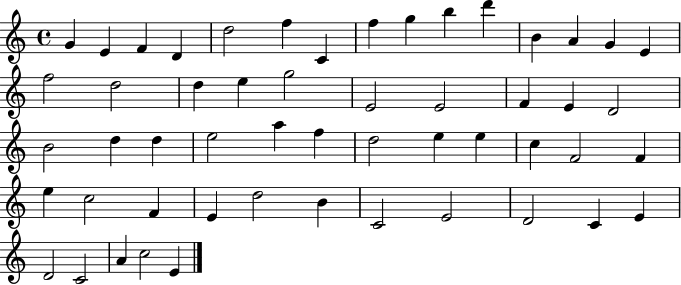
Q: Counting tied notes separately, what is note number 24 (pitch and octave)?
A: E4